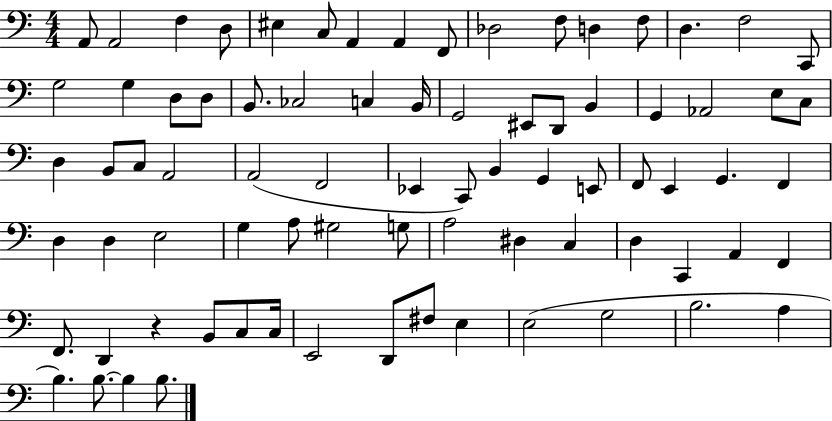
A2/e A2/h F3/q D3/e E#3/q C3/e A2/q A2/q F2/e Db3/h F3/e D3/q F3/e D3/q. F3/h C2/e G3/h G3/q D3/e D3/e B2/e. Cb3/h C3/q B2/s G2/h E#2/e D2/e B2/q G2/q Ab2/h E3/e C3/e D3/q B2/e C3/e A2/h A2/h F2/h Eb2/q C2/e B2/q G2/q E2/e F2/e E2/q G2/q. F2/q D3/q D3/q E3/h G3/q A3/e G#3/h G3/e A3/h D#3/q C3/q D3/q C2/q A2/q F2/q F2/e. D2/q R/q B2/e C3/e C3/s E2/h D2/e F#3/e E3/q E3/h G3/h B3/h. A3/q B3/q. B3/e. B3/q B3/e.